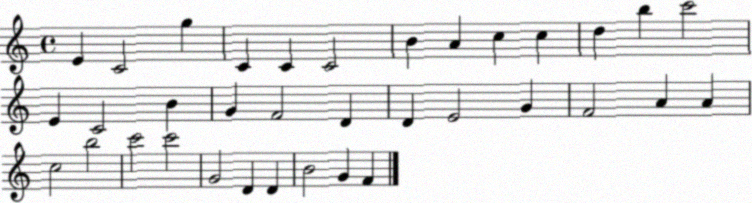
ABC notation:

X:1
T:
M:C
L:1/8
K:C
E2 C4 g2 | C2 C2 C4 | B2 A2 c2 c2 | d2 b2 c'4 |
E2 C4 B2 | G2 F4 D2 | D2 E4 G2 | F4 A2 A2 |
c4 b4 | c'4 c'4 | G4 D2 D2 | B4 G2 F2 |]